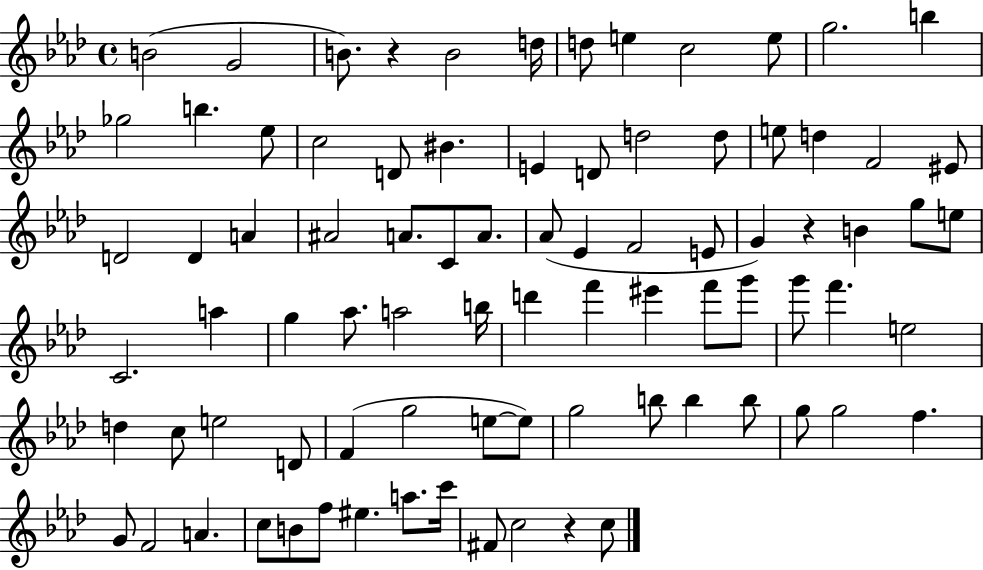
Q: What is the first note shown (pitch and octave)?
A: B4